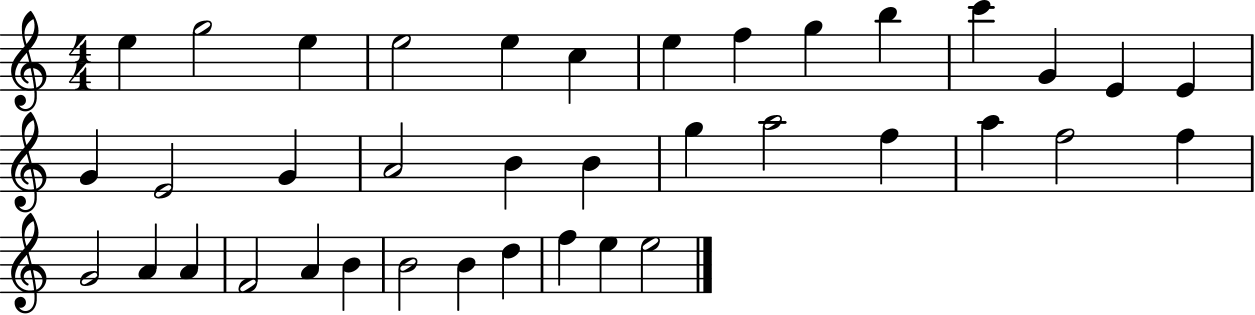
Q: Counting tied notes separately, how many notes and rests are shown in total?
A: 38